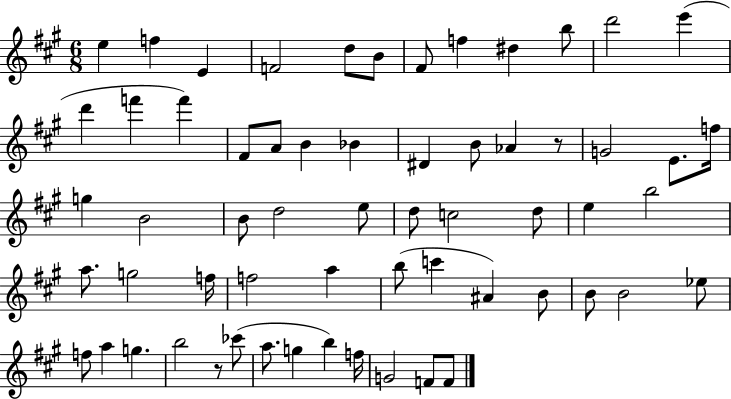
{
  \clef treble
  \numericTimeSignature
  \time 6/8
  \key a \major
  e''4 f''4 e'4 | f'2 d''8 b'8 | fis'8 f''4 dis''4 b''8 | d'''2 e'''4( | \break d'''4 f'''4 f'''4) | fis'8 a'8 b'4 bes'4 | dis'4 b'8 aes'4 r8 | g'2 e'8. f''16 | \break g''4 b'2 | b'8 d''2 e''8 | d''8 c''2 d''8 | e''4 b''2 | \break a''8. g''2 f''16 | f''2 a''4 | b''8( c'''4 ais'4) b'8 | b'8 b'2 ees''8 | \break f''8 a''4 g''4. | b''2 r8 ces'''8( | a''8. g''4 b''4) f''16 | g'2 f'8 f'8 | \break \bar "|."
}